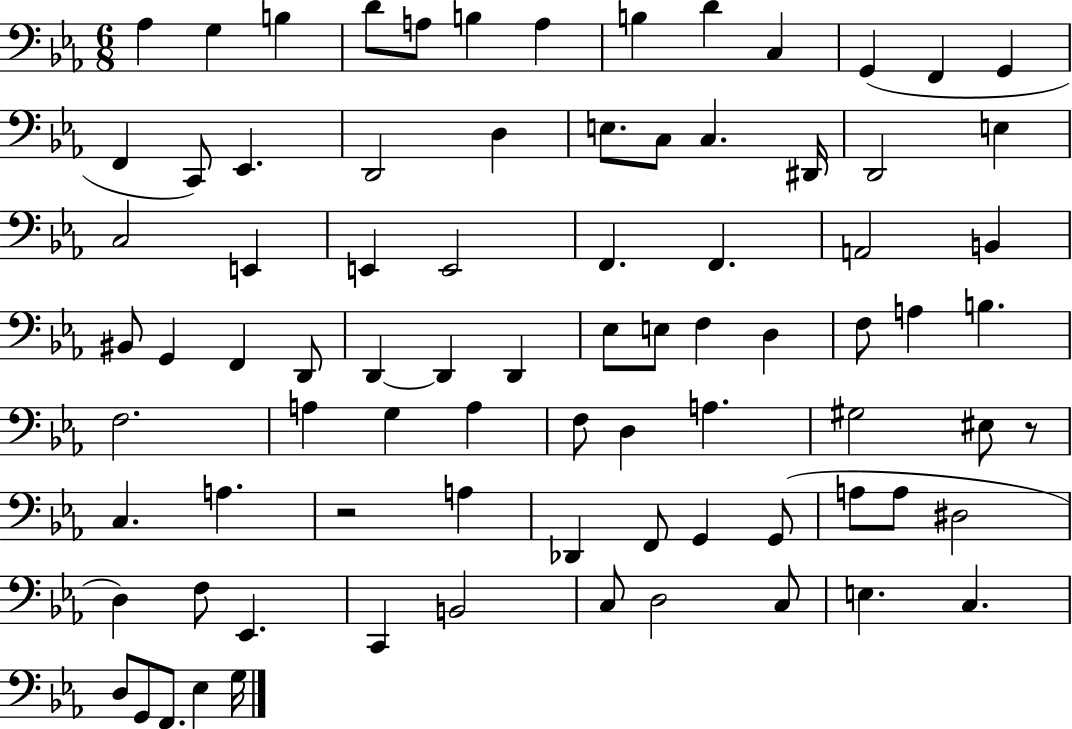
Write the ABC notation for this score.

X:1
T:
M:6/8
L:1/8
K:Eb clef=bass
A,2 G,2 =B,2 | D =A, =B,2 =A,2 | =B,2 D2 C,2 | (G,,2 F,,2 G,,2 |
F,,2 C,,) E,,3 | D,,4 D,2 | =E,3/2 C, C,3 ^D,,/2 | D,,4 =E,2 |
C,4 =E,,2 | =E,,2 =E,,4 | F,,3 F,,3 | =A,,4 =B,,2 |
^B,, G,,2 F,,2 D,, | D,,2- D,,2 D,,2 | E, =E, F,2 D,2 | F, =A,2 =B,3 |
F,6 | =A,2 G,2 =A,2 | F, D,2 =A,3 | ^G,4 ^E, z |
C,3 =A,3 | z4 =A,2 | _D,,2 F,, G,,2 (G,, | =A, =A, ^D,4 |
D,2) F, E,,3 | C,,2 =B,,4 | C, D,4 C, | =E,3 C,3 |
D, G,, F,,3/2 E,2 G,/2 |]